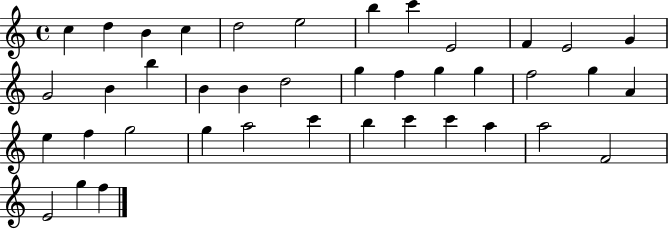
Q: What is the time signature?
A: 4/4